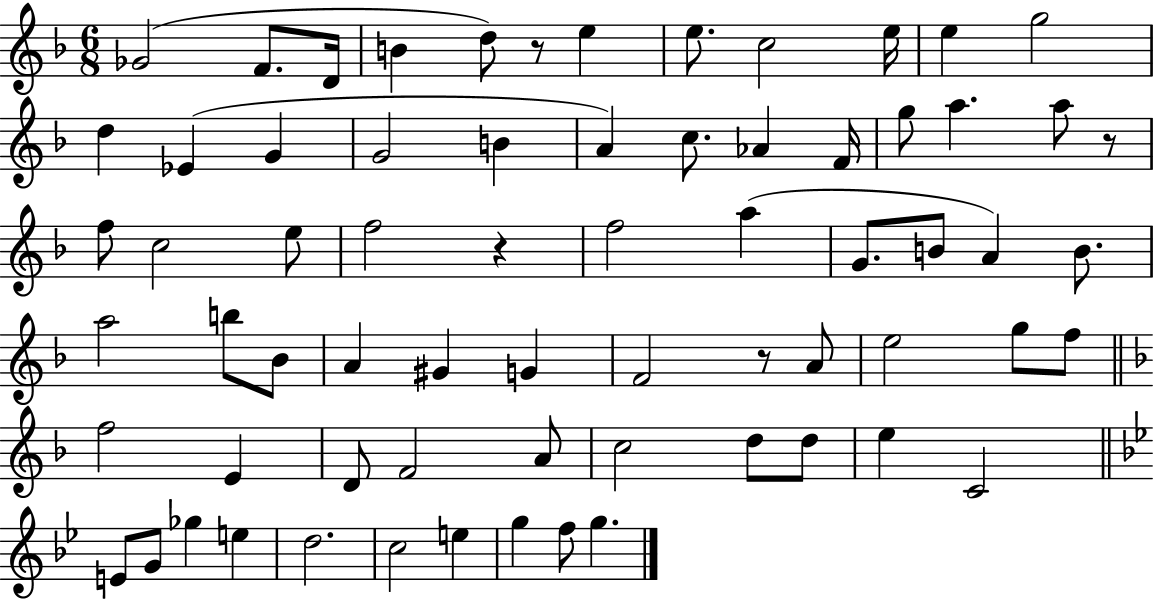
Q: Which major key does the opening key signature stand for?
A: F major